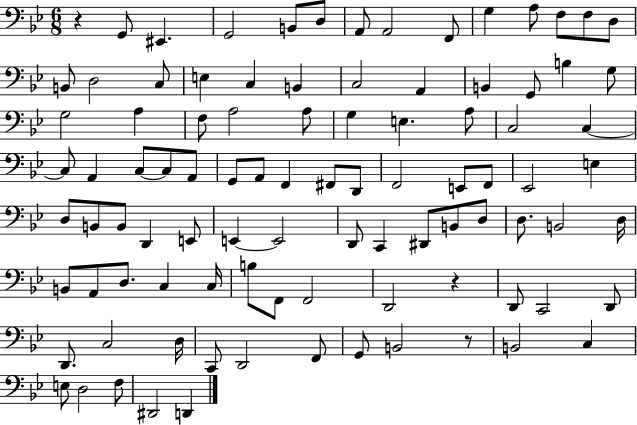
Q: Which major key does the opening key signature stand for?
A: Bb major